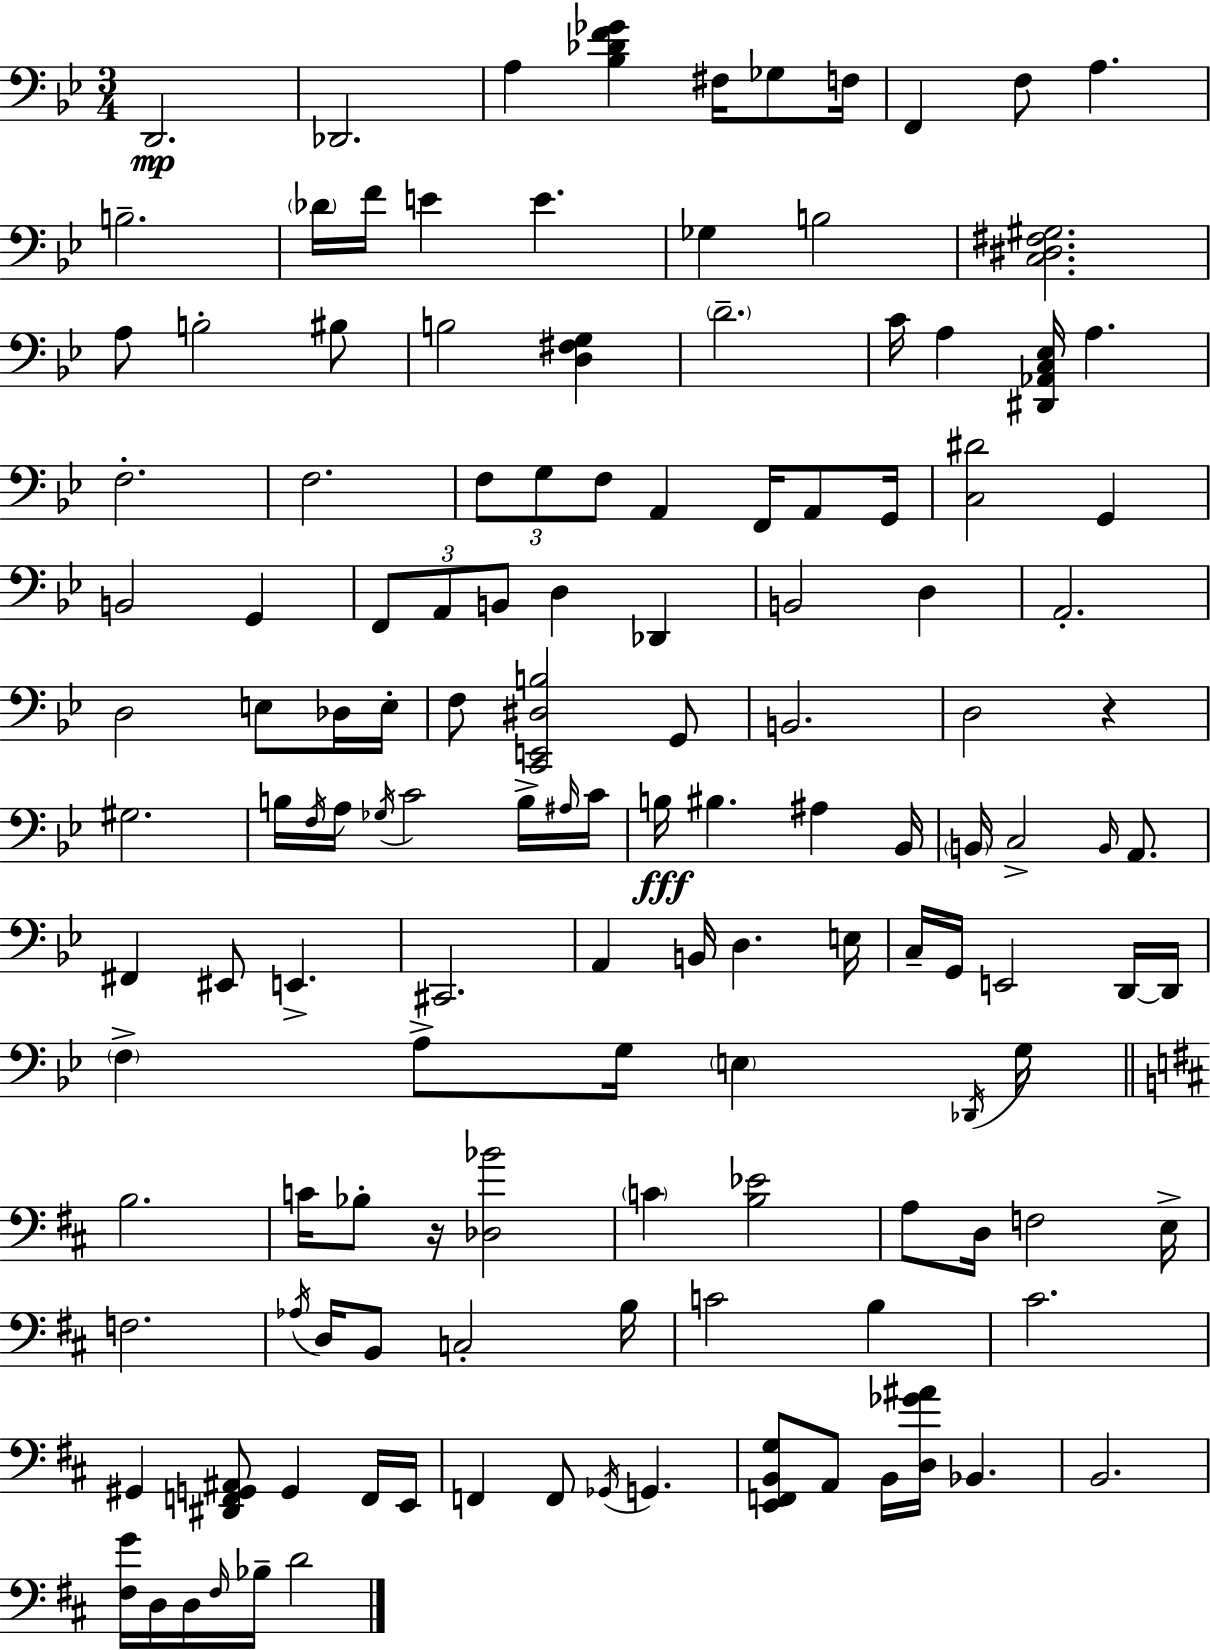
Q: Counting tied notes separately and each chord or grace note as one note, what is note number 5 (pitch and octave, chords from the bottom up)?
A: F#3